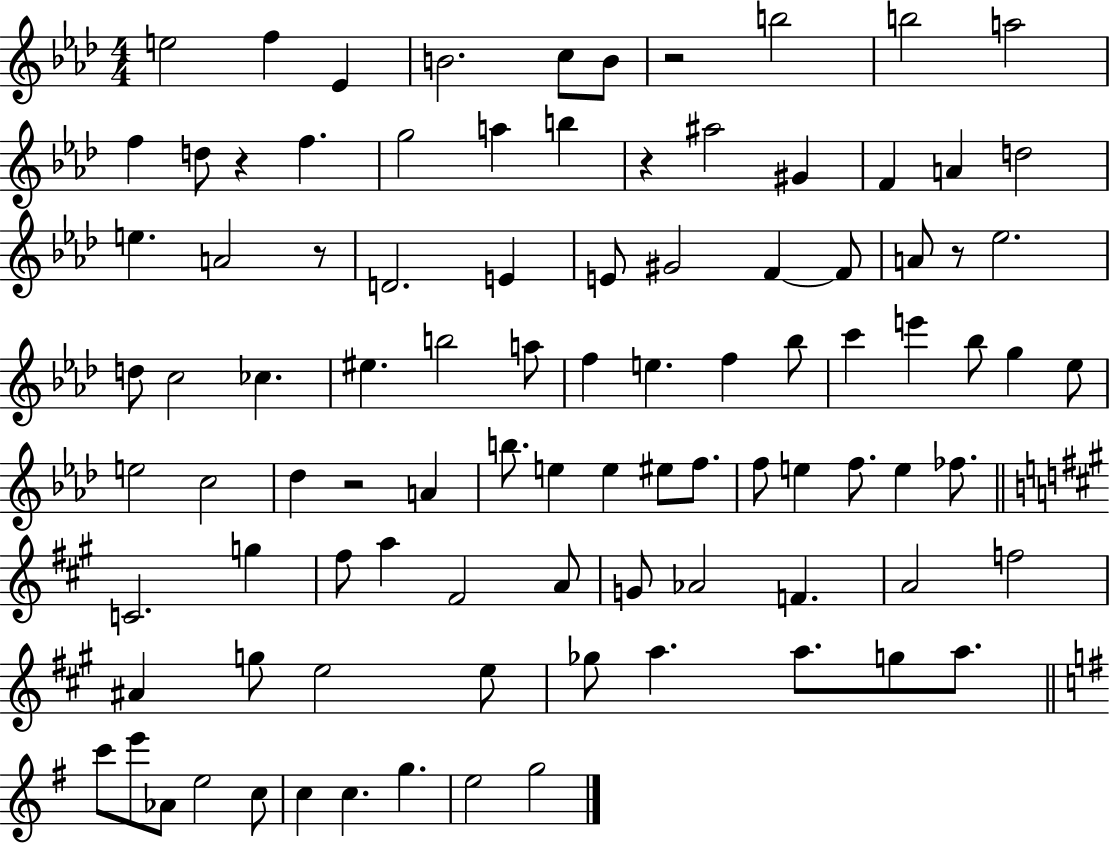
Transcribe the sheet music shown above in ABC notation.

X:1
T:
M:4/4
L:1/8
K:Ab
=e4 f2 _E2 | =B6 c =B | z4 =b4 | =b4 =a4 |
f2 =d z2 f3 | g4 =a2 =b2 | z2 ^a4 ^G2 | F2 =A2 =d4 |
=e3 =A4 z | =D6 =E2 | =E ^G4 F2- F | =A z e6 |
=d c4 _c3 | ^e3 =b4 =a | f2 =e3 f2 b | c'2 =e'2 b g2 _e |
=e4 c4 | d2 z4 =A2 | =b3/2 =e2 =e2 ^e f3/2 | f =e2 f3/2 =e2 _f3/2 ||
K:A
=C6 =g2 | f a2 F4 A | =G _A4 =F3 | A4 =f4 |
^A2 =g e4 e | _g a3 a3/2 =g a3/2 ||
K:G
c' e' _A e4 c | c2 c3 g3 | e4 g4 |]